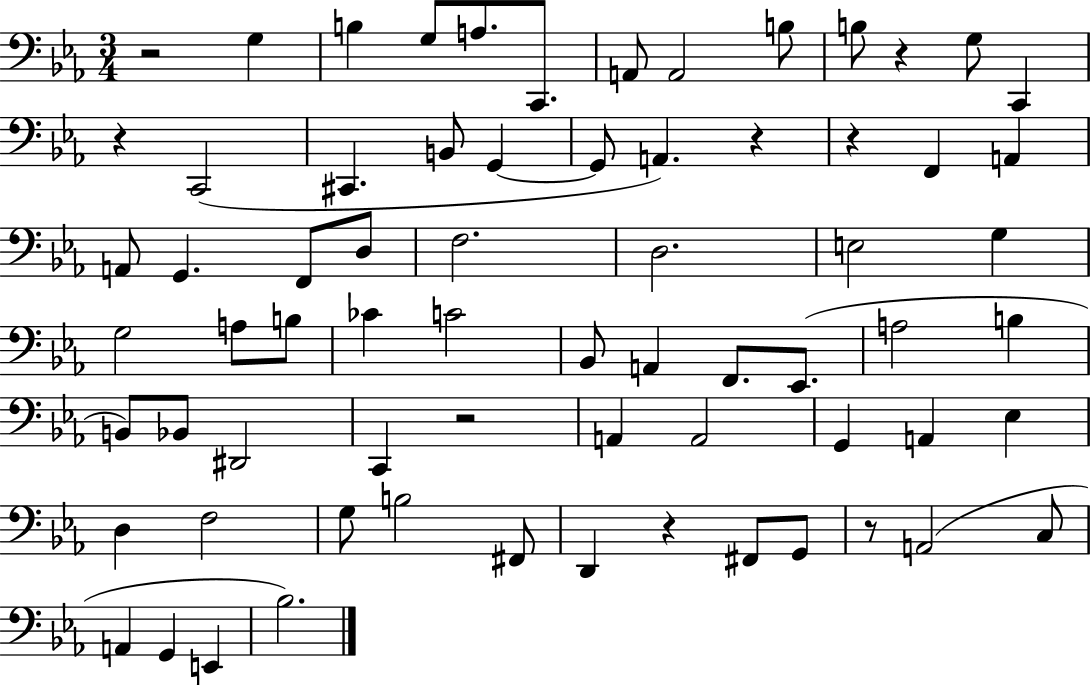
{
  \clef bass
  \numericTimeSignature
  \time 3/4
  \key ees \major
  r2 g4 | b4 g8 a8. c,8. | a,8 a,2 b8 | b8 r4 g8 c,4 | \break r4 c,2( | cis,4. b,8 g,4~ | g,8 a,4.) r4 | r4 f,4 a,4 | \break a,8 g,4. f,8 d8 | f2. | d2. | e2 g4 | \break g2 a8 b8 | ces'4 c'2 | bes,8 a,4 f,8. ees,8.( | a2 b4 | \break b,8) bes,8 dis,2 | c,4 r2 | a,4 a,2 | g,4 a,4 ees4 | \break d4 f2 | g8 b2 fis,8 | d,4 r4 fis,8 g,8 | r8 a,2( c8 | \break a,4 g,4 e,4 | bes2.) | \bar "|."
}